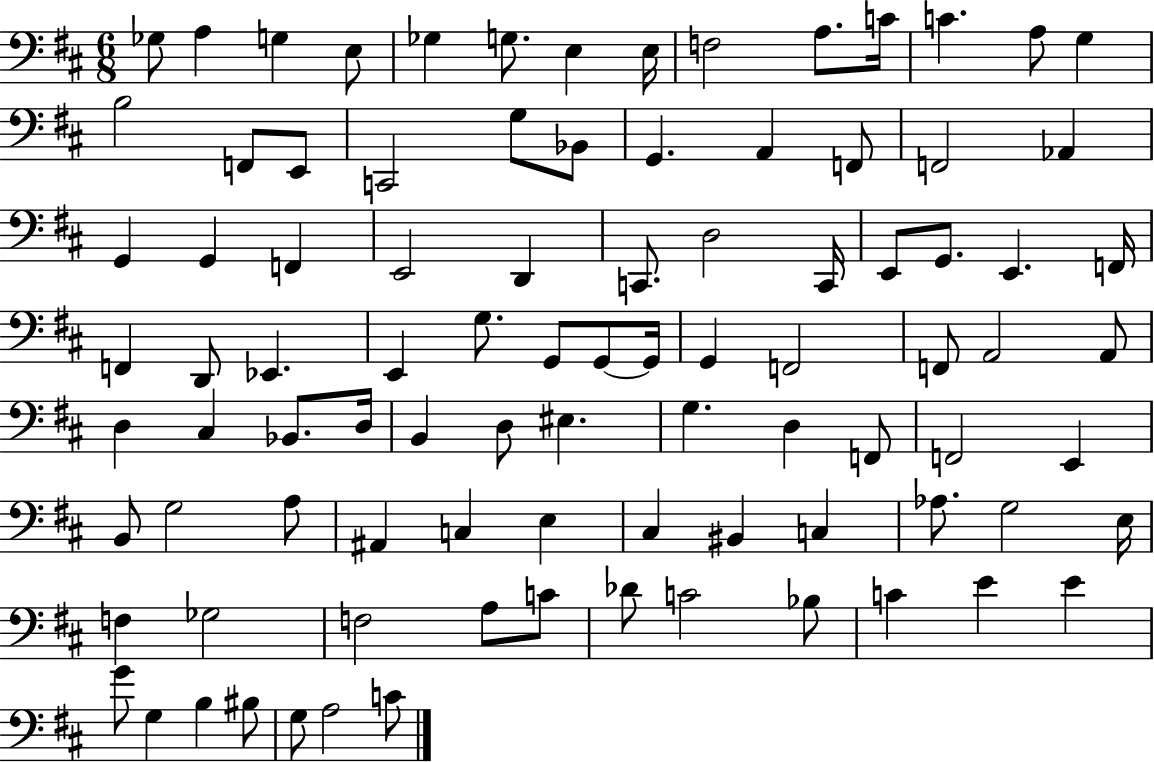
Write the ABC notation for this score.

X:1
T:
M:6/8
L:1/8
K:D clef=bass
_G, A,2 =G,2 E, | _G,2 =G,3/2 E,2 E,/2 | =F,4 A,3/2 =C/2 | =C3 A, G,2 |
B,4 =F,, E,, | =C,,4 G, _B,, | G,,3 A,,2 =F,, | =F,,4 _A,,2 |
G,,2 G,,2 =F,,2 | E,,4 D,,2 | =C,,3/2 D,4 =C,,/2 | E,, G,,3/2 E,,3 =F,,/2 |
=F,,2 D,, _E,,3 | E,,2 G,3/2 G,, G,,- G,,/2 | G,,2 =F,,4 | =F,, A,,4 A,, |
D,2 C,2 _B,,3/2 D,/2 | B,,2 D, ^E,3 | G,3 D,2 =F,, | =F,,4 E,,2 |
B,, G,4 A, | ^A,,2 =C,2 E,2 | C,2 ^B,,2 =C,2 | _A,3/2 G,4 E,/2 |
=F,2 _G,4 | =F,4 A, =C | _D =C4 _B, | =C2 E2 E2 |
G G,2 B,2 ^B, | G, A,4 =C |]